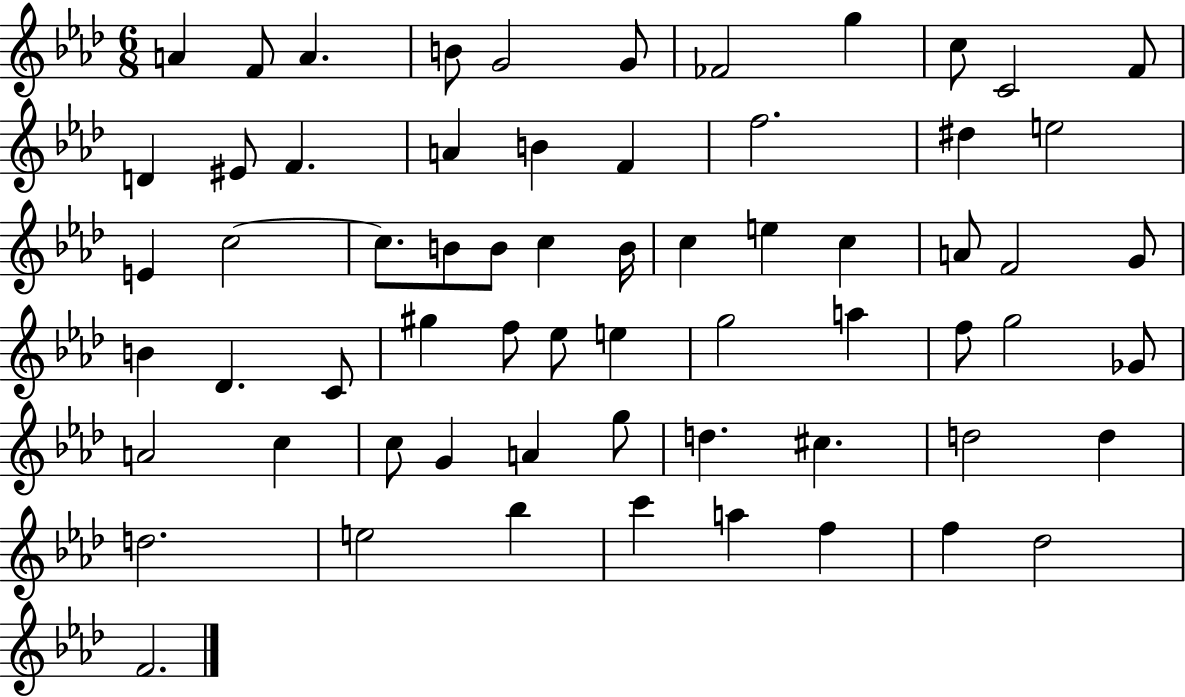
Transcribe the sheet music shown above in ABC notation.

X:1
T:
M:6/8
L:1/8
K:Ab
=A2 F =A3 | =B G4 G | _F4 g2 | c C4 F |
=D2 ^E F3 | =A2 =B2 F2 | f6 | ^d2 =e4 |
=E2 c4- | c3/2 =B =B c2 =B/2 | c2 =e2 c2 | =A F4 G |
=B2 D3 C | ^g2 f e =e2 | g4 =a2 | f g4 _G |
=A4 c2 | c G2 =A2 g | =d3 ^c3 | =d4 =d2 |
=d6 | =e4 b2 | c'2 =a2 f2 | f2 d4 |
F6 |]